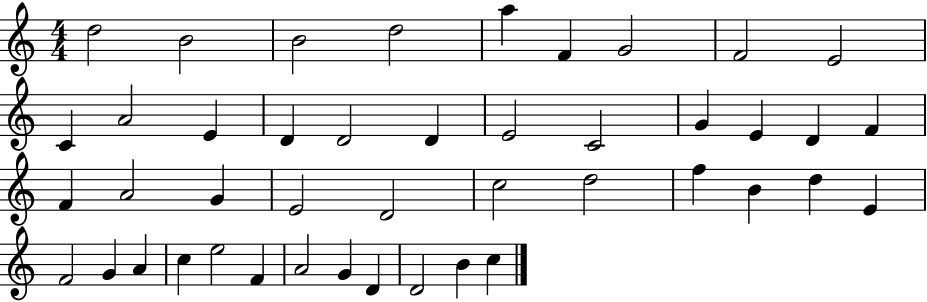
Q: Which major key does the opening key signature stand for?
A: C major